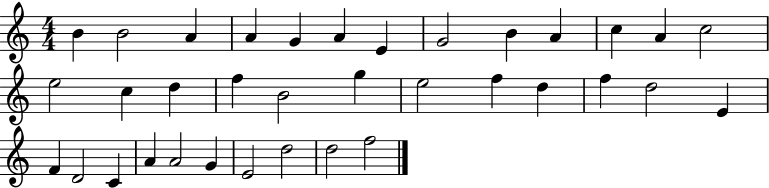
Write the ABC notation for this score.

X:1
T:
M:4/4
L:1/8
K:C
B2 B4 A2 | A2 G2 A2 E2 | G4 B2 A2 | c2 A2 c4 |
e4 c2 d2 | f2 B4 g2 | e4 f2 d2 | f2 d4 E2 |
F2 D4 C2 | A2 A4 G2 | E4 d4 | d4 f4 |]